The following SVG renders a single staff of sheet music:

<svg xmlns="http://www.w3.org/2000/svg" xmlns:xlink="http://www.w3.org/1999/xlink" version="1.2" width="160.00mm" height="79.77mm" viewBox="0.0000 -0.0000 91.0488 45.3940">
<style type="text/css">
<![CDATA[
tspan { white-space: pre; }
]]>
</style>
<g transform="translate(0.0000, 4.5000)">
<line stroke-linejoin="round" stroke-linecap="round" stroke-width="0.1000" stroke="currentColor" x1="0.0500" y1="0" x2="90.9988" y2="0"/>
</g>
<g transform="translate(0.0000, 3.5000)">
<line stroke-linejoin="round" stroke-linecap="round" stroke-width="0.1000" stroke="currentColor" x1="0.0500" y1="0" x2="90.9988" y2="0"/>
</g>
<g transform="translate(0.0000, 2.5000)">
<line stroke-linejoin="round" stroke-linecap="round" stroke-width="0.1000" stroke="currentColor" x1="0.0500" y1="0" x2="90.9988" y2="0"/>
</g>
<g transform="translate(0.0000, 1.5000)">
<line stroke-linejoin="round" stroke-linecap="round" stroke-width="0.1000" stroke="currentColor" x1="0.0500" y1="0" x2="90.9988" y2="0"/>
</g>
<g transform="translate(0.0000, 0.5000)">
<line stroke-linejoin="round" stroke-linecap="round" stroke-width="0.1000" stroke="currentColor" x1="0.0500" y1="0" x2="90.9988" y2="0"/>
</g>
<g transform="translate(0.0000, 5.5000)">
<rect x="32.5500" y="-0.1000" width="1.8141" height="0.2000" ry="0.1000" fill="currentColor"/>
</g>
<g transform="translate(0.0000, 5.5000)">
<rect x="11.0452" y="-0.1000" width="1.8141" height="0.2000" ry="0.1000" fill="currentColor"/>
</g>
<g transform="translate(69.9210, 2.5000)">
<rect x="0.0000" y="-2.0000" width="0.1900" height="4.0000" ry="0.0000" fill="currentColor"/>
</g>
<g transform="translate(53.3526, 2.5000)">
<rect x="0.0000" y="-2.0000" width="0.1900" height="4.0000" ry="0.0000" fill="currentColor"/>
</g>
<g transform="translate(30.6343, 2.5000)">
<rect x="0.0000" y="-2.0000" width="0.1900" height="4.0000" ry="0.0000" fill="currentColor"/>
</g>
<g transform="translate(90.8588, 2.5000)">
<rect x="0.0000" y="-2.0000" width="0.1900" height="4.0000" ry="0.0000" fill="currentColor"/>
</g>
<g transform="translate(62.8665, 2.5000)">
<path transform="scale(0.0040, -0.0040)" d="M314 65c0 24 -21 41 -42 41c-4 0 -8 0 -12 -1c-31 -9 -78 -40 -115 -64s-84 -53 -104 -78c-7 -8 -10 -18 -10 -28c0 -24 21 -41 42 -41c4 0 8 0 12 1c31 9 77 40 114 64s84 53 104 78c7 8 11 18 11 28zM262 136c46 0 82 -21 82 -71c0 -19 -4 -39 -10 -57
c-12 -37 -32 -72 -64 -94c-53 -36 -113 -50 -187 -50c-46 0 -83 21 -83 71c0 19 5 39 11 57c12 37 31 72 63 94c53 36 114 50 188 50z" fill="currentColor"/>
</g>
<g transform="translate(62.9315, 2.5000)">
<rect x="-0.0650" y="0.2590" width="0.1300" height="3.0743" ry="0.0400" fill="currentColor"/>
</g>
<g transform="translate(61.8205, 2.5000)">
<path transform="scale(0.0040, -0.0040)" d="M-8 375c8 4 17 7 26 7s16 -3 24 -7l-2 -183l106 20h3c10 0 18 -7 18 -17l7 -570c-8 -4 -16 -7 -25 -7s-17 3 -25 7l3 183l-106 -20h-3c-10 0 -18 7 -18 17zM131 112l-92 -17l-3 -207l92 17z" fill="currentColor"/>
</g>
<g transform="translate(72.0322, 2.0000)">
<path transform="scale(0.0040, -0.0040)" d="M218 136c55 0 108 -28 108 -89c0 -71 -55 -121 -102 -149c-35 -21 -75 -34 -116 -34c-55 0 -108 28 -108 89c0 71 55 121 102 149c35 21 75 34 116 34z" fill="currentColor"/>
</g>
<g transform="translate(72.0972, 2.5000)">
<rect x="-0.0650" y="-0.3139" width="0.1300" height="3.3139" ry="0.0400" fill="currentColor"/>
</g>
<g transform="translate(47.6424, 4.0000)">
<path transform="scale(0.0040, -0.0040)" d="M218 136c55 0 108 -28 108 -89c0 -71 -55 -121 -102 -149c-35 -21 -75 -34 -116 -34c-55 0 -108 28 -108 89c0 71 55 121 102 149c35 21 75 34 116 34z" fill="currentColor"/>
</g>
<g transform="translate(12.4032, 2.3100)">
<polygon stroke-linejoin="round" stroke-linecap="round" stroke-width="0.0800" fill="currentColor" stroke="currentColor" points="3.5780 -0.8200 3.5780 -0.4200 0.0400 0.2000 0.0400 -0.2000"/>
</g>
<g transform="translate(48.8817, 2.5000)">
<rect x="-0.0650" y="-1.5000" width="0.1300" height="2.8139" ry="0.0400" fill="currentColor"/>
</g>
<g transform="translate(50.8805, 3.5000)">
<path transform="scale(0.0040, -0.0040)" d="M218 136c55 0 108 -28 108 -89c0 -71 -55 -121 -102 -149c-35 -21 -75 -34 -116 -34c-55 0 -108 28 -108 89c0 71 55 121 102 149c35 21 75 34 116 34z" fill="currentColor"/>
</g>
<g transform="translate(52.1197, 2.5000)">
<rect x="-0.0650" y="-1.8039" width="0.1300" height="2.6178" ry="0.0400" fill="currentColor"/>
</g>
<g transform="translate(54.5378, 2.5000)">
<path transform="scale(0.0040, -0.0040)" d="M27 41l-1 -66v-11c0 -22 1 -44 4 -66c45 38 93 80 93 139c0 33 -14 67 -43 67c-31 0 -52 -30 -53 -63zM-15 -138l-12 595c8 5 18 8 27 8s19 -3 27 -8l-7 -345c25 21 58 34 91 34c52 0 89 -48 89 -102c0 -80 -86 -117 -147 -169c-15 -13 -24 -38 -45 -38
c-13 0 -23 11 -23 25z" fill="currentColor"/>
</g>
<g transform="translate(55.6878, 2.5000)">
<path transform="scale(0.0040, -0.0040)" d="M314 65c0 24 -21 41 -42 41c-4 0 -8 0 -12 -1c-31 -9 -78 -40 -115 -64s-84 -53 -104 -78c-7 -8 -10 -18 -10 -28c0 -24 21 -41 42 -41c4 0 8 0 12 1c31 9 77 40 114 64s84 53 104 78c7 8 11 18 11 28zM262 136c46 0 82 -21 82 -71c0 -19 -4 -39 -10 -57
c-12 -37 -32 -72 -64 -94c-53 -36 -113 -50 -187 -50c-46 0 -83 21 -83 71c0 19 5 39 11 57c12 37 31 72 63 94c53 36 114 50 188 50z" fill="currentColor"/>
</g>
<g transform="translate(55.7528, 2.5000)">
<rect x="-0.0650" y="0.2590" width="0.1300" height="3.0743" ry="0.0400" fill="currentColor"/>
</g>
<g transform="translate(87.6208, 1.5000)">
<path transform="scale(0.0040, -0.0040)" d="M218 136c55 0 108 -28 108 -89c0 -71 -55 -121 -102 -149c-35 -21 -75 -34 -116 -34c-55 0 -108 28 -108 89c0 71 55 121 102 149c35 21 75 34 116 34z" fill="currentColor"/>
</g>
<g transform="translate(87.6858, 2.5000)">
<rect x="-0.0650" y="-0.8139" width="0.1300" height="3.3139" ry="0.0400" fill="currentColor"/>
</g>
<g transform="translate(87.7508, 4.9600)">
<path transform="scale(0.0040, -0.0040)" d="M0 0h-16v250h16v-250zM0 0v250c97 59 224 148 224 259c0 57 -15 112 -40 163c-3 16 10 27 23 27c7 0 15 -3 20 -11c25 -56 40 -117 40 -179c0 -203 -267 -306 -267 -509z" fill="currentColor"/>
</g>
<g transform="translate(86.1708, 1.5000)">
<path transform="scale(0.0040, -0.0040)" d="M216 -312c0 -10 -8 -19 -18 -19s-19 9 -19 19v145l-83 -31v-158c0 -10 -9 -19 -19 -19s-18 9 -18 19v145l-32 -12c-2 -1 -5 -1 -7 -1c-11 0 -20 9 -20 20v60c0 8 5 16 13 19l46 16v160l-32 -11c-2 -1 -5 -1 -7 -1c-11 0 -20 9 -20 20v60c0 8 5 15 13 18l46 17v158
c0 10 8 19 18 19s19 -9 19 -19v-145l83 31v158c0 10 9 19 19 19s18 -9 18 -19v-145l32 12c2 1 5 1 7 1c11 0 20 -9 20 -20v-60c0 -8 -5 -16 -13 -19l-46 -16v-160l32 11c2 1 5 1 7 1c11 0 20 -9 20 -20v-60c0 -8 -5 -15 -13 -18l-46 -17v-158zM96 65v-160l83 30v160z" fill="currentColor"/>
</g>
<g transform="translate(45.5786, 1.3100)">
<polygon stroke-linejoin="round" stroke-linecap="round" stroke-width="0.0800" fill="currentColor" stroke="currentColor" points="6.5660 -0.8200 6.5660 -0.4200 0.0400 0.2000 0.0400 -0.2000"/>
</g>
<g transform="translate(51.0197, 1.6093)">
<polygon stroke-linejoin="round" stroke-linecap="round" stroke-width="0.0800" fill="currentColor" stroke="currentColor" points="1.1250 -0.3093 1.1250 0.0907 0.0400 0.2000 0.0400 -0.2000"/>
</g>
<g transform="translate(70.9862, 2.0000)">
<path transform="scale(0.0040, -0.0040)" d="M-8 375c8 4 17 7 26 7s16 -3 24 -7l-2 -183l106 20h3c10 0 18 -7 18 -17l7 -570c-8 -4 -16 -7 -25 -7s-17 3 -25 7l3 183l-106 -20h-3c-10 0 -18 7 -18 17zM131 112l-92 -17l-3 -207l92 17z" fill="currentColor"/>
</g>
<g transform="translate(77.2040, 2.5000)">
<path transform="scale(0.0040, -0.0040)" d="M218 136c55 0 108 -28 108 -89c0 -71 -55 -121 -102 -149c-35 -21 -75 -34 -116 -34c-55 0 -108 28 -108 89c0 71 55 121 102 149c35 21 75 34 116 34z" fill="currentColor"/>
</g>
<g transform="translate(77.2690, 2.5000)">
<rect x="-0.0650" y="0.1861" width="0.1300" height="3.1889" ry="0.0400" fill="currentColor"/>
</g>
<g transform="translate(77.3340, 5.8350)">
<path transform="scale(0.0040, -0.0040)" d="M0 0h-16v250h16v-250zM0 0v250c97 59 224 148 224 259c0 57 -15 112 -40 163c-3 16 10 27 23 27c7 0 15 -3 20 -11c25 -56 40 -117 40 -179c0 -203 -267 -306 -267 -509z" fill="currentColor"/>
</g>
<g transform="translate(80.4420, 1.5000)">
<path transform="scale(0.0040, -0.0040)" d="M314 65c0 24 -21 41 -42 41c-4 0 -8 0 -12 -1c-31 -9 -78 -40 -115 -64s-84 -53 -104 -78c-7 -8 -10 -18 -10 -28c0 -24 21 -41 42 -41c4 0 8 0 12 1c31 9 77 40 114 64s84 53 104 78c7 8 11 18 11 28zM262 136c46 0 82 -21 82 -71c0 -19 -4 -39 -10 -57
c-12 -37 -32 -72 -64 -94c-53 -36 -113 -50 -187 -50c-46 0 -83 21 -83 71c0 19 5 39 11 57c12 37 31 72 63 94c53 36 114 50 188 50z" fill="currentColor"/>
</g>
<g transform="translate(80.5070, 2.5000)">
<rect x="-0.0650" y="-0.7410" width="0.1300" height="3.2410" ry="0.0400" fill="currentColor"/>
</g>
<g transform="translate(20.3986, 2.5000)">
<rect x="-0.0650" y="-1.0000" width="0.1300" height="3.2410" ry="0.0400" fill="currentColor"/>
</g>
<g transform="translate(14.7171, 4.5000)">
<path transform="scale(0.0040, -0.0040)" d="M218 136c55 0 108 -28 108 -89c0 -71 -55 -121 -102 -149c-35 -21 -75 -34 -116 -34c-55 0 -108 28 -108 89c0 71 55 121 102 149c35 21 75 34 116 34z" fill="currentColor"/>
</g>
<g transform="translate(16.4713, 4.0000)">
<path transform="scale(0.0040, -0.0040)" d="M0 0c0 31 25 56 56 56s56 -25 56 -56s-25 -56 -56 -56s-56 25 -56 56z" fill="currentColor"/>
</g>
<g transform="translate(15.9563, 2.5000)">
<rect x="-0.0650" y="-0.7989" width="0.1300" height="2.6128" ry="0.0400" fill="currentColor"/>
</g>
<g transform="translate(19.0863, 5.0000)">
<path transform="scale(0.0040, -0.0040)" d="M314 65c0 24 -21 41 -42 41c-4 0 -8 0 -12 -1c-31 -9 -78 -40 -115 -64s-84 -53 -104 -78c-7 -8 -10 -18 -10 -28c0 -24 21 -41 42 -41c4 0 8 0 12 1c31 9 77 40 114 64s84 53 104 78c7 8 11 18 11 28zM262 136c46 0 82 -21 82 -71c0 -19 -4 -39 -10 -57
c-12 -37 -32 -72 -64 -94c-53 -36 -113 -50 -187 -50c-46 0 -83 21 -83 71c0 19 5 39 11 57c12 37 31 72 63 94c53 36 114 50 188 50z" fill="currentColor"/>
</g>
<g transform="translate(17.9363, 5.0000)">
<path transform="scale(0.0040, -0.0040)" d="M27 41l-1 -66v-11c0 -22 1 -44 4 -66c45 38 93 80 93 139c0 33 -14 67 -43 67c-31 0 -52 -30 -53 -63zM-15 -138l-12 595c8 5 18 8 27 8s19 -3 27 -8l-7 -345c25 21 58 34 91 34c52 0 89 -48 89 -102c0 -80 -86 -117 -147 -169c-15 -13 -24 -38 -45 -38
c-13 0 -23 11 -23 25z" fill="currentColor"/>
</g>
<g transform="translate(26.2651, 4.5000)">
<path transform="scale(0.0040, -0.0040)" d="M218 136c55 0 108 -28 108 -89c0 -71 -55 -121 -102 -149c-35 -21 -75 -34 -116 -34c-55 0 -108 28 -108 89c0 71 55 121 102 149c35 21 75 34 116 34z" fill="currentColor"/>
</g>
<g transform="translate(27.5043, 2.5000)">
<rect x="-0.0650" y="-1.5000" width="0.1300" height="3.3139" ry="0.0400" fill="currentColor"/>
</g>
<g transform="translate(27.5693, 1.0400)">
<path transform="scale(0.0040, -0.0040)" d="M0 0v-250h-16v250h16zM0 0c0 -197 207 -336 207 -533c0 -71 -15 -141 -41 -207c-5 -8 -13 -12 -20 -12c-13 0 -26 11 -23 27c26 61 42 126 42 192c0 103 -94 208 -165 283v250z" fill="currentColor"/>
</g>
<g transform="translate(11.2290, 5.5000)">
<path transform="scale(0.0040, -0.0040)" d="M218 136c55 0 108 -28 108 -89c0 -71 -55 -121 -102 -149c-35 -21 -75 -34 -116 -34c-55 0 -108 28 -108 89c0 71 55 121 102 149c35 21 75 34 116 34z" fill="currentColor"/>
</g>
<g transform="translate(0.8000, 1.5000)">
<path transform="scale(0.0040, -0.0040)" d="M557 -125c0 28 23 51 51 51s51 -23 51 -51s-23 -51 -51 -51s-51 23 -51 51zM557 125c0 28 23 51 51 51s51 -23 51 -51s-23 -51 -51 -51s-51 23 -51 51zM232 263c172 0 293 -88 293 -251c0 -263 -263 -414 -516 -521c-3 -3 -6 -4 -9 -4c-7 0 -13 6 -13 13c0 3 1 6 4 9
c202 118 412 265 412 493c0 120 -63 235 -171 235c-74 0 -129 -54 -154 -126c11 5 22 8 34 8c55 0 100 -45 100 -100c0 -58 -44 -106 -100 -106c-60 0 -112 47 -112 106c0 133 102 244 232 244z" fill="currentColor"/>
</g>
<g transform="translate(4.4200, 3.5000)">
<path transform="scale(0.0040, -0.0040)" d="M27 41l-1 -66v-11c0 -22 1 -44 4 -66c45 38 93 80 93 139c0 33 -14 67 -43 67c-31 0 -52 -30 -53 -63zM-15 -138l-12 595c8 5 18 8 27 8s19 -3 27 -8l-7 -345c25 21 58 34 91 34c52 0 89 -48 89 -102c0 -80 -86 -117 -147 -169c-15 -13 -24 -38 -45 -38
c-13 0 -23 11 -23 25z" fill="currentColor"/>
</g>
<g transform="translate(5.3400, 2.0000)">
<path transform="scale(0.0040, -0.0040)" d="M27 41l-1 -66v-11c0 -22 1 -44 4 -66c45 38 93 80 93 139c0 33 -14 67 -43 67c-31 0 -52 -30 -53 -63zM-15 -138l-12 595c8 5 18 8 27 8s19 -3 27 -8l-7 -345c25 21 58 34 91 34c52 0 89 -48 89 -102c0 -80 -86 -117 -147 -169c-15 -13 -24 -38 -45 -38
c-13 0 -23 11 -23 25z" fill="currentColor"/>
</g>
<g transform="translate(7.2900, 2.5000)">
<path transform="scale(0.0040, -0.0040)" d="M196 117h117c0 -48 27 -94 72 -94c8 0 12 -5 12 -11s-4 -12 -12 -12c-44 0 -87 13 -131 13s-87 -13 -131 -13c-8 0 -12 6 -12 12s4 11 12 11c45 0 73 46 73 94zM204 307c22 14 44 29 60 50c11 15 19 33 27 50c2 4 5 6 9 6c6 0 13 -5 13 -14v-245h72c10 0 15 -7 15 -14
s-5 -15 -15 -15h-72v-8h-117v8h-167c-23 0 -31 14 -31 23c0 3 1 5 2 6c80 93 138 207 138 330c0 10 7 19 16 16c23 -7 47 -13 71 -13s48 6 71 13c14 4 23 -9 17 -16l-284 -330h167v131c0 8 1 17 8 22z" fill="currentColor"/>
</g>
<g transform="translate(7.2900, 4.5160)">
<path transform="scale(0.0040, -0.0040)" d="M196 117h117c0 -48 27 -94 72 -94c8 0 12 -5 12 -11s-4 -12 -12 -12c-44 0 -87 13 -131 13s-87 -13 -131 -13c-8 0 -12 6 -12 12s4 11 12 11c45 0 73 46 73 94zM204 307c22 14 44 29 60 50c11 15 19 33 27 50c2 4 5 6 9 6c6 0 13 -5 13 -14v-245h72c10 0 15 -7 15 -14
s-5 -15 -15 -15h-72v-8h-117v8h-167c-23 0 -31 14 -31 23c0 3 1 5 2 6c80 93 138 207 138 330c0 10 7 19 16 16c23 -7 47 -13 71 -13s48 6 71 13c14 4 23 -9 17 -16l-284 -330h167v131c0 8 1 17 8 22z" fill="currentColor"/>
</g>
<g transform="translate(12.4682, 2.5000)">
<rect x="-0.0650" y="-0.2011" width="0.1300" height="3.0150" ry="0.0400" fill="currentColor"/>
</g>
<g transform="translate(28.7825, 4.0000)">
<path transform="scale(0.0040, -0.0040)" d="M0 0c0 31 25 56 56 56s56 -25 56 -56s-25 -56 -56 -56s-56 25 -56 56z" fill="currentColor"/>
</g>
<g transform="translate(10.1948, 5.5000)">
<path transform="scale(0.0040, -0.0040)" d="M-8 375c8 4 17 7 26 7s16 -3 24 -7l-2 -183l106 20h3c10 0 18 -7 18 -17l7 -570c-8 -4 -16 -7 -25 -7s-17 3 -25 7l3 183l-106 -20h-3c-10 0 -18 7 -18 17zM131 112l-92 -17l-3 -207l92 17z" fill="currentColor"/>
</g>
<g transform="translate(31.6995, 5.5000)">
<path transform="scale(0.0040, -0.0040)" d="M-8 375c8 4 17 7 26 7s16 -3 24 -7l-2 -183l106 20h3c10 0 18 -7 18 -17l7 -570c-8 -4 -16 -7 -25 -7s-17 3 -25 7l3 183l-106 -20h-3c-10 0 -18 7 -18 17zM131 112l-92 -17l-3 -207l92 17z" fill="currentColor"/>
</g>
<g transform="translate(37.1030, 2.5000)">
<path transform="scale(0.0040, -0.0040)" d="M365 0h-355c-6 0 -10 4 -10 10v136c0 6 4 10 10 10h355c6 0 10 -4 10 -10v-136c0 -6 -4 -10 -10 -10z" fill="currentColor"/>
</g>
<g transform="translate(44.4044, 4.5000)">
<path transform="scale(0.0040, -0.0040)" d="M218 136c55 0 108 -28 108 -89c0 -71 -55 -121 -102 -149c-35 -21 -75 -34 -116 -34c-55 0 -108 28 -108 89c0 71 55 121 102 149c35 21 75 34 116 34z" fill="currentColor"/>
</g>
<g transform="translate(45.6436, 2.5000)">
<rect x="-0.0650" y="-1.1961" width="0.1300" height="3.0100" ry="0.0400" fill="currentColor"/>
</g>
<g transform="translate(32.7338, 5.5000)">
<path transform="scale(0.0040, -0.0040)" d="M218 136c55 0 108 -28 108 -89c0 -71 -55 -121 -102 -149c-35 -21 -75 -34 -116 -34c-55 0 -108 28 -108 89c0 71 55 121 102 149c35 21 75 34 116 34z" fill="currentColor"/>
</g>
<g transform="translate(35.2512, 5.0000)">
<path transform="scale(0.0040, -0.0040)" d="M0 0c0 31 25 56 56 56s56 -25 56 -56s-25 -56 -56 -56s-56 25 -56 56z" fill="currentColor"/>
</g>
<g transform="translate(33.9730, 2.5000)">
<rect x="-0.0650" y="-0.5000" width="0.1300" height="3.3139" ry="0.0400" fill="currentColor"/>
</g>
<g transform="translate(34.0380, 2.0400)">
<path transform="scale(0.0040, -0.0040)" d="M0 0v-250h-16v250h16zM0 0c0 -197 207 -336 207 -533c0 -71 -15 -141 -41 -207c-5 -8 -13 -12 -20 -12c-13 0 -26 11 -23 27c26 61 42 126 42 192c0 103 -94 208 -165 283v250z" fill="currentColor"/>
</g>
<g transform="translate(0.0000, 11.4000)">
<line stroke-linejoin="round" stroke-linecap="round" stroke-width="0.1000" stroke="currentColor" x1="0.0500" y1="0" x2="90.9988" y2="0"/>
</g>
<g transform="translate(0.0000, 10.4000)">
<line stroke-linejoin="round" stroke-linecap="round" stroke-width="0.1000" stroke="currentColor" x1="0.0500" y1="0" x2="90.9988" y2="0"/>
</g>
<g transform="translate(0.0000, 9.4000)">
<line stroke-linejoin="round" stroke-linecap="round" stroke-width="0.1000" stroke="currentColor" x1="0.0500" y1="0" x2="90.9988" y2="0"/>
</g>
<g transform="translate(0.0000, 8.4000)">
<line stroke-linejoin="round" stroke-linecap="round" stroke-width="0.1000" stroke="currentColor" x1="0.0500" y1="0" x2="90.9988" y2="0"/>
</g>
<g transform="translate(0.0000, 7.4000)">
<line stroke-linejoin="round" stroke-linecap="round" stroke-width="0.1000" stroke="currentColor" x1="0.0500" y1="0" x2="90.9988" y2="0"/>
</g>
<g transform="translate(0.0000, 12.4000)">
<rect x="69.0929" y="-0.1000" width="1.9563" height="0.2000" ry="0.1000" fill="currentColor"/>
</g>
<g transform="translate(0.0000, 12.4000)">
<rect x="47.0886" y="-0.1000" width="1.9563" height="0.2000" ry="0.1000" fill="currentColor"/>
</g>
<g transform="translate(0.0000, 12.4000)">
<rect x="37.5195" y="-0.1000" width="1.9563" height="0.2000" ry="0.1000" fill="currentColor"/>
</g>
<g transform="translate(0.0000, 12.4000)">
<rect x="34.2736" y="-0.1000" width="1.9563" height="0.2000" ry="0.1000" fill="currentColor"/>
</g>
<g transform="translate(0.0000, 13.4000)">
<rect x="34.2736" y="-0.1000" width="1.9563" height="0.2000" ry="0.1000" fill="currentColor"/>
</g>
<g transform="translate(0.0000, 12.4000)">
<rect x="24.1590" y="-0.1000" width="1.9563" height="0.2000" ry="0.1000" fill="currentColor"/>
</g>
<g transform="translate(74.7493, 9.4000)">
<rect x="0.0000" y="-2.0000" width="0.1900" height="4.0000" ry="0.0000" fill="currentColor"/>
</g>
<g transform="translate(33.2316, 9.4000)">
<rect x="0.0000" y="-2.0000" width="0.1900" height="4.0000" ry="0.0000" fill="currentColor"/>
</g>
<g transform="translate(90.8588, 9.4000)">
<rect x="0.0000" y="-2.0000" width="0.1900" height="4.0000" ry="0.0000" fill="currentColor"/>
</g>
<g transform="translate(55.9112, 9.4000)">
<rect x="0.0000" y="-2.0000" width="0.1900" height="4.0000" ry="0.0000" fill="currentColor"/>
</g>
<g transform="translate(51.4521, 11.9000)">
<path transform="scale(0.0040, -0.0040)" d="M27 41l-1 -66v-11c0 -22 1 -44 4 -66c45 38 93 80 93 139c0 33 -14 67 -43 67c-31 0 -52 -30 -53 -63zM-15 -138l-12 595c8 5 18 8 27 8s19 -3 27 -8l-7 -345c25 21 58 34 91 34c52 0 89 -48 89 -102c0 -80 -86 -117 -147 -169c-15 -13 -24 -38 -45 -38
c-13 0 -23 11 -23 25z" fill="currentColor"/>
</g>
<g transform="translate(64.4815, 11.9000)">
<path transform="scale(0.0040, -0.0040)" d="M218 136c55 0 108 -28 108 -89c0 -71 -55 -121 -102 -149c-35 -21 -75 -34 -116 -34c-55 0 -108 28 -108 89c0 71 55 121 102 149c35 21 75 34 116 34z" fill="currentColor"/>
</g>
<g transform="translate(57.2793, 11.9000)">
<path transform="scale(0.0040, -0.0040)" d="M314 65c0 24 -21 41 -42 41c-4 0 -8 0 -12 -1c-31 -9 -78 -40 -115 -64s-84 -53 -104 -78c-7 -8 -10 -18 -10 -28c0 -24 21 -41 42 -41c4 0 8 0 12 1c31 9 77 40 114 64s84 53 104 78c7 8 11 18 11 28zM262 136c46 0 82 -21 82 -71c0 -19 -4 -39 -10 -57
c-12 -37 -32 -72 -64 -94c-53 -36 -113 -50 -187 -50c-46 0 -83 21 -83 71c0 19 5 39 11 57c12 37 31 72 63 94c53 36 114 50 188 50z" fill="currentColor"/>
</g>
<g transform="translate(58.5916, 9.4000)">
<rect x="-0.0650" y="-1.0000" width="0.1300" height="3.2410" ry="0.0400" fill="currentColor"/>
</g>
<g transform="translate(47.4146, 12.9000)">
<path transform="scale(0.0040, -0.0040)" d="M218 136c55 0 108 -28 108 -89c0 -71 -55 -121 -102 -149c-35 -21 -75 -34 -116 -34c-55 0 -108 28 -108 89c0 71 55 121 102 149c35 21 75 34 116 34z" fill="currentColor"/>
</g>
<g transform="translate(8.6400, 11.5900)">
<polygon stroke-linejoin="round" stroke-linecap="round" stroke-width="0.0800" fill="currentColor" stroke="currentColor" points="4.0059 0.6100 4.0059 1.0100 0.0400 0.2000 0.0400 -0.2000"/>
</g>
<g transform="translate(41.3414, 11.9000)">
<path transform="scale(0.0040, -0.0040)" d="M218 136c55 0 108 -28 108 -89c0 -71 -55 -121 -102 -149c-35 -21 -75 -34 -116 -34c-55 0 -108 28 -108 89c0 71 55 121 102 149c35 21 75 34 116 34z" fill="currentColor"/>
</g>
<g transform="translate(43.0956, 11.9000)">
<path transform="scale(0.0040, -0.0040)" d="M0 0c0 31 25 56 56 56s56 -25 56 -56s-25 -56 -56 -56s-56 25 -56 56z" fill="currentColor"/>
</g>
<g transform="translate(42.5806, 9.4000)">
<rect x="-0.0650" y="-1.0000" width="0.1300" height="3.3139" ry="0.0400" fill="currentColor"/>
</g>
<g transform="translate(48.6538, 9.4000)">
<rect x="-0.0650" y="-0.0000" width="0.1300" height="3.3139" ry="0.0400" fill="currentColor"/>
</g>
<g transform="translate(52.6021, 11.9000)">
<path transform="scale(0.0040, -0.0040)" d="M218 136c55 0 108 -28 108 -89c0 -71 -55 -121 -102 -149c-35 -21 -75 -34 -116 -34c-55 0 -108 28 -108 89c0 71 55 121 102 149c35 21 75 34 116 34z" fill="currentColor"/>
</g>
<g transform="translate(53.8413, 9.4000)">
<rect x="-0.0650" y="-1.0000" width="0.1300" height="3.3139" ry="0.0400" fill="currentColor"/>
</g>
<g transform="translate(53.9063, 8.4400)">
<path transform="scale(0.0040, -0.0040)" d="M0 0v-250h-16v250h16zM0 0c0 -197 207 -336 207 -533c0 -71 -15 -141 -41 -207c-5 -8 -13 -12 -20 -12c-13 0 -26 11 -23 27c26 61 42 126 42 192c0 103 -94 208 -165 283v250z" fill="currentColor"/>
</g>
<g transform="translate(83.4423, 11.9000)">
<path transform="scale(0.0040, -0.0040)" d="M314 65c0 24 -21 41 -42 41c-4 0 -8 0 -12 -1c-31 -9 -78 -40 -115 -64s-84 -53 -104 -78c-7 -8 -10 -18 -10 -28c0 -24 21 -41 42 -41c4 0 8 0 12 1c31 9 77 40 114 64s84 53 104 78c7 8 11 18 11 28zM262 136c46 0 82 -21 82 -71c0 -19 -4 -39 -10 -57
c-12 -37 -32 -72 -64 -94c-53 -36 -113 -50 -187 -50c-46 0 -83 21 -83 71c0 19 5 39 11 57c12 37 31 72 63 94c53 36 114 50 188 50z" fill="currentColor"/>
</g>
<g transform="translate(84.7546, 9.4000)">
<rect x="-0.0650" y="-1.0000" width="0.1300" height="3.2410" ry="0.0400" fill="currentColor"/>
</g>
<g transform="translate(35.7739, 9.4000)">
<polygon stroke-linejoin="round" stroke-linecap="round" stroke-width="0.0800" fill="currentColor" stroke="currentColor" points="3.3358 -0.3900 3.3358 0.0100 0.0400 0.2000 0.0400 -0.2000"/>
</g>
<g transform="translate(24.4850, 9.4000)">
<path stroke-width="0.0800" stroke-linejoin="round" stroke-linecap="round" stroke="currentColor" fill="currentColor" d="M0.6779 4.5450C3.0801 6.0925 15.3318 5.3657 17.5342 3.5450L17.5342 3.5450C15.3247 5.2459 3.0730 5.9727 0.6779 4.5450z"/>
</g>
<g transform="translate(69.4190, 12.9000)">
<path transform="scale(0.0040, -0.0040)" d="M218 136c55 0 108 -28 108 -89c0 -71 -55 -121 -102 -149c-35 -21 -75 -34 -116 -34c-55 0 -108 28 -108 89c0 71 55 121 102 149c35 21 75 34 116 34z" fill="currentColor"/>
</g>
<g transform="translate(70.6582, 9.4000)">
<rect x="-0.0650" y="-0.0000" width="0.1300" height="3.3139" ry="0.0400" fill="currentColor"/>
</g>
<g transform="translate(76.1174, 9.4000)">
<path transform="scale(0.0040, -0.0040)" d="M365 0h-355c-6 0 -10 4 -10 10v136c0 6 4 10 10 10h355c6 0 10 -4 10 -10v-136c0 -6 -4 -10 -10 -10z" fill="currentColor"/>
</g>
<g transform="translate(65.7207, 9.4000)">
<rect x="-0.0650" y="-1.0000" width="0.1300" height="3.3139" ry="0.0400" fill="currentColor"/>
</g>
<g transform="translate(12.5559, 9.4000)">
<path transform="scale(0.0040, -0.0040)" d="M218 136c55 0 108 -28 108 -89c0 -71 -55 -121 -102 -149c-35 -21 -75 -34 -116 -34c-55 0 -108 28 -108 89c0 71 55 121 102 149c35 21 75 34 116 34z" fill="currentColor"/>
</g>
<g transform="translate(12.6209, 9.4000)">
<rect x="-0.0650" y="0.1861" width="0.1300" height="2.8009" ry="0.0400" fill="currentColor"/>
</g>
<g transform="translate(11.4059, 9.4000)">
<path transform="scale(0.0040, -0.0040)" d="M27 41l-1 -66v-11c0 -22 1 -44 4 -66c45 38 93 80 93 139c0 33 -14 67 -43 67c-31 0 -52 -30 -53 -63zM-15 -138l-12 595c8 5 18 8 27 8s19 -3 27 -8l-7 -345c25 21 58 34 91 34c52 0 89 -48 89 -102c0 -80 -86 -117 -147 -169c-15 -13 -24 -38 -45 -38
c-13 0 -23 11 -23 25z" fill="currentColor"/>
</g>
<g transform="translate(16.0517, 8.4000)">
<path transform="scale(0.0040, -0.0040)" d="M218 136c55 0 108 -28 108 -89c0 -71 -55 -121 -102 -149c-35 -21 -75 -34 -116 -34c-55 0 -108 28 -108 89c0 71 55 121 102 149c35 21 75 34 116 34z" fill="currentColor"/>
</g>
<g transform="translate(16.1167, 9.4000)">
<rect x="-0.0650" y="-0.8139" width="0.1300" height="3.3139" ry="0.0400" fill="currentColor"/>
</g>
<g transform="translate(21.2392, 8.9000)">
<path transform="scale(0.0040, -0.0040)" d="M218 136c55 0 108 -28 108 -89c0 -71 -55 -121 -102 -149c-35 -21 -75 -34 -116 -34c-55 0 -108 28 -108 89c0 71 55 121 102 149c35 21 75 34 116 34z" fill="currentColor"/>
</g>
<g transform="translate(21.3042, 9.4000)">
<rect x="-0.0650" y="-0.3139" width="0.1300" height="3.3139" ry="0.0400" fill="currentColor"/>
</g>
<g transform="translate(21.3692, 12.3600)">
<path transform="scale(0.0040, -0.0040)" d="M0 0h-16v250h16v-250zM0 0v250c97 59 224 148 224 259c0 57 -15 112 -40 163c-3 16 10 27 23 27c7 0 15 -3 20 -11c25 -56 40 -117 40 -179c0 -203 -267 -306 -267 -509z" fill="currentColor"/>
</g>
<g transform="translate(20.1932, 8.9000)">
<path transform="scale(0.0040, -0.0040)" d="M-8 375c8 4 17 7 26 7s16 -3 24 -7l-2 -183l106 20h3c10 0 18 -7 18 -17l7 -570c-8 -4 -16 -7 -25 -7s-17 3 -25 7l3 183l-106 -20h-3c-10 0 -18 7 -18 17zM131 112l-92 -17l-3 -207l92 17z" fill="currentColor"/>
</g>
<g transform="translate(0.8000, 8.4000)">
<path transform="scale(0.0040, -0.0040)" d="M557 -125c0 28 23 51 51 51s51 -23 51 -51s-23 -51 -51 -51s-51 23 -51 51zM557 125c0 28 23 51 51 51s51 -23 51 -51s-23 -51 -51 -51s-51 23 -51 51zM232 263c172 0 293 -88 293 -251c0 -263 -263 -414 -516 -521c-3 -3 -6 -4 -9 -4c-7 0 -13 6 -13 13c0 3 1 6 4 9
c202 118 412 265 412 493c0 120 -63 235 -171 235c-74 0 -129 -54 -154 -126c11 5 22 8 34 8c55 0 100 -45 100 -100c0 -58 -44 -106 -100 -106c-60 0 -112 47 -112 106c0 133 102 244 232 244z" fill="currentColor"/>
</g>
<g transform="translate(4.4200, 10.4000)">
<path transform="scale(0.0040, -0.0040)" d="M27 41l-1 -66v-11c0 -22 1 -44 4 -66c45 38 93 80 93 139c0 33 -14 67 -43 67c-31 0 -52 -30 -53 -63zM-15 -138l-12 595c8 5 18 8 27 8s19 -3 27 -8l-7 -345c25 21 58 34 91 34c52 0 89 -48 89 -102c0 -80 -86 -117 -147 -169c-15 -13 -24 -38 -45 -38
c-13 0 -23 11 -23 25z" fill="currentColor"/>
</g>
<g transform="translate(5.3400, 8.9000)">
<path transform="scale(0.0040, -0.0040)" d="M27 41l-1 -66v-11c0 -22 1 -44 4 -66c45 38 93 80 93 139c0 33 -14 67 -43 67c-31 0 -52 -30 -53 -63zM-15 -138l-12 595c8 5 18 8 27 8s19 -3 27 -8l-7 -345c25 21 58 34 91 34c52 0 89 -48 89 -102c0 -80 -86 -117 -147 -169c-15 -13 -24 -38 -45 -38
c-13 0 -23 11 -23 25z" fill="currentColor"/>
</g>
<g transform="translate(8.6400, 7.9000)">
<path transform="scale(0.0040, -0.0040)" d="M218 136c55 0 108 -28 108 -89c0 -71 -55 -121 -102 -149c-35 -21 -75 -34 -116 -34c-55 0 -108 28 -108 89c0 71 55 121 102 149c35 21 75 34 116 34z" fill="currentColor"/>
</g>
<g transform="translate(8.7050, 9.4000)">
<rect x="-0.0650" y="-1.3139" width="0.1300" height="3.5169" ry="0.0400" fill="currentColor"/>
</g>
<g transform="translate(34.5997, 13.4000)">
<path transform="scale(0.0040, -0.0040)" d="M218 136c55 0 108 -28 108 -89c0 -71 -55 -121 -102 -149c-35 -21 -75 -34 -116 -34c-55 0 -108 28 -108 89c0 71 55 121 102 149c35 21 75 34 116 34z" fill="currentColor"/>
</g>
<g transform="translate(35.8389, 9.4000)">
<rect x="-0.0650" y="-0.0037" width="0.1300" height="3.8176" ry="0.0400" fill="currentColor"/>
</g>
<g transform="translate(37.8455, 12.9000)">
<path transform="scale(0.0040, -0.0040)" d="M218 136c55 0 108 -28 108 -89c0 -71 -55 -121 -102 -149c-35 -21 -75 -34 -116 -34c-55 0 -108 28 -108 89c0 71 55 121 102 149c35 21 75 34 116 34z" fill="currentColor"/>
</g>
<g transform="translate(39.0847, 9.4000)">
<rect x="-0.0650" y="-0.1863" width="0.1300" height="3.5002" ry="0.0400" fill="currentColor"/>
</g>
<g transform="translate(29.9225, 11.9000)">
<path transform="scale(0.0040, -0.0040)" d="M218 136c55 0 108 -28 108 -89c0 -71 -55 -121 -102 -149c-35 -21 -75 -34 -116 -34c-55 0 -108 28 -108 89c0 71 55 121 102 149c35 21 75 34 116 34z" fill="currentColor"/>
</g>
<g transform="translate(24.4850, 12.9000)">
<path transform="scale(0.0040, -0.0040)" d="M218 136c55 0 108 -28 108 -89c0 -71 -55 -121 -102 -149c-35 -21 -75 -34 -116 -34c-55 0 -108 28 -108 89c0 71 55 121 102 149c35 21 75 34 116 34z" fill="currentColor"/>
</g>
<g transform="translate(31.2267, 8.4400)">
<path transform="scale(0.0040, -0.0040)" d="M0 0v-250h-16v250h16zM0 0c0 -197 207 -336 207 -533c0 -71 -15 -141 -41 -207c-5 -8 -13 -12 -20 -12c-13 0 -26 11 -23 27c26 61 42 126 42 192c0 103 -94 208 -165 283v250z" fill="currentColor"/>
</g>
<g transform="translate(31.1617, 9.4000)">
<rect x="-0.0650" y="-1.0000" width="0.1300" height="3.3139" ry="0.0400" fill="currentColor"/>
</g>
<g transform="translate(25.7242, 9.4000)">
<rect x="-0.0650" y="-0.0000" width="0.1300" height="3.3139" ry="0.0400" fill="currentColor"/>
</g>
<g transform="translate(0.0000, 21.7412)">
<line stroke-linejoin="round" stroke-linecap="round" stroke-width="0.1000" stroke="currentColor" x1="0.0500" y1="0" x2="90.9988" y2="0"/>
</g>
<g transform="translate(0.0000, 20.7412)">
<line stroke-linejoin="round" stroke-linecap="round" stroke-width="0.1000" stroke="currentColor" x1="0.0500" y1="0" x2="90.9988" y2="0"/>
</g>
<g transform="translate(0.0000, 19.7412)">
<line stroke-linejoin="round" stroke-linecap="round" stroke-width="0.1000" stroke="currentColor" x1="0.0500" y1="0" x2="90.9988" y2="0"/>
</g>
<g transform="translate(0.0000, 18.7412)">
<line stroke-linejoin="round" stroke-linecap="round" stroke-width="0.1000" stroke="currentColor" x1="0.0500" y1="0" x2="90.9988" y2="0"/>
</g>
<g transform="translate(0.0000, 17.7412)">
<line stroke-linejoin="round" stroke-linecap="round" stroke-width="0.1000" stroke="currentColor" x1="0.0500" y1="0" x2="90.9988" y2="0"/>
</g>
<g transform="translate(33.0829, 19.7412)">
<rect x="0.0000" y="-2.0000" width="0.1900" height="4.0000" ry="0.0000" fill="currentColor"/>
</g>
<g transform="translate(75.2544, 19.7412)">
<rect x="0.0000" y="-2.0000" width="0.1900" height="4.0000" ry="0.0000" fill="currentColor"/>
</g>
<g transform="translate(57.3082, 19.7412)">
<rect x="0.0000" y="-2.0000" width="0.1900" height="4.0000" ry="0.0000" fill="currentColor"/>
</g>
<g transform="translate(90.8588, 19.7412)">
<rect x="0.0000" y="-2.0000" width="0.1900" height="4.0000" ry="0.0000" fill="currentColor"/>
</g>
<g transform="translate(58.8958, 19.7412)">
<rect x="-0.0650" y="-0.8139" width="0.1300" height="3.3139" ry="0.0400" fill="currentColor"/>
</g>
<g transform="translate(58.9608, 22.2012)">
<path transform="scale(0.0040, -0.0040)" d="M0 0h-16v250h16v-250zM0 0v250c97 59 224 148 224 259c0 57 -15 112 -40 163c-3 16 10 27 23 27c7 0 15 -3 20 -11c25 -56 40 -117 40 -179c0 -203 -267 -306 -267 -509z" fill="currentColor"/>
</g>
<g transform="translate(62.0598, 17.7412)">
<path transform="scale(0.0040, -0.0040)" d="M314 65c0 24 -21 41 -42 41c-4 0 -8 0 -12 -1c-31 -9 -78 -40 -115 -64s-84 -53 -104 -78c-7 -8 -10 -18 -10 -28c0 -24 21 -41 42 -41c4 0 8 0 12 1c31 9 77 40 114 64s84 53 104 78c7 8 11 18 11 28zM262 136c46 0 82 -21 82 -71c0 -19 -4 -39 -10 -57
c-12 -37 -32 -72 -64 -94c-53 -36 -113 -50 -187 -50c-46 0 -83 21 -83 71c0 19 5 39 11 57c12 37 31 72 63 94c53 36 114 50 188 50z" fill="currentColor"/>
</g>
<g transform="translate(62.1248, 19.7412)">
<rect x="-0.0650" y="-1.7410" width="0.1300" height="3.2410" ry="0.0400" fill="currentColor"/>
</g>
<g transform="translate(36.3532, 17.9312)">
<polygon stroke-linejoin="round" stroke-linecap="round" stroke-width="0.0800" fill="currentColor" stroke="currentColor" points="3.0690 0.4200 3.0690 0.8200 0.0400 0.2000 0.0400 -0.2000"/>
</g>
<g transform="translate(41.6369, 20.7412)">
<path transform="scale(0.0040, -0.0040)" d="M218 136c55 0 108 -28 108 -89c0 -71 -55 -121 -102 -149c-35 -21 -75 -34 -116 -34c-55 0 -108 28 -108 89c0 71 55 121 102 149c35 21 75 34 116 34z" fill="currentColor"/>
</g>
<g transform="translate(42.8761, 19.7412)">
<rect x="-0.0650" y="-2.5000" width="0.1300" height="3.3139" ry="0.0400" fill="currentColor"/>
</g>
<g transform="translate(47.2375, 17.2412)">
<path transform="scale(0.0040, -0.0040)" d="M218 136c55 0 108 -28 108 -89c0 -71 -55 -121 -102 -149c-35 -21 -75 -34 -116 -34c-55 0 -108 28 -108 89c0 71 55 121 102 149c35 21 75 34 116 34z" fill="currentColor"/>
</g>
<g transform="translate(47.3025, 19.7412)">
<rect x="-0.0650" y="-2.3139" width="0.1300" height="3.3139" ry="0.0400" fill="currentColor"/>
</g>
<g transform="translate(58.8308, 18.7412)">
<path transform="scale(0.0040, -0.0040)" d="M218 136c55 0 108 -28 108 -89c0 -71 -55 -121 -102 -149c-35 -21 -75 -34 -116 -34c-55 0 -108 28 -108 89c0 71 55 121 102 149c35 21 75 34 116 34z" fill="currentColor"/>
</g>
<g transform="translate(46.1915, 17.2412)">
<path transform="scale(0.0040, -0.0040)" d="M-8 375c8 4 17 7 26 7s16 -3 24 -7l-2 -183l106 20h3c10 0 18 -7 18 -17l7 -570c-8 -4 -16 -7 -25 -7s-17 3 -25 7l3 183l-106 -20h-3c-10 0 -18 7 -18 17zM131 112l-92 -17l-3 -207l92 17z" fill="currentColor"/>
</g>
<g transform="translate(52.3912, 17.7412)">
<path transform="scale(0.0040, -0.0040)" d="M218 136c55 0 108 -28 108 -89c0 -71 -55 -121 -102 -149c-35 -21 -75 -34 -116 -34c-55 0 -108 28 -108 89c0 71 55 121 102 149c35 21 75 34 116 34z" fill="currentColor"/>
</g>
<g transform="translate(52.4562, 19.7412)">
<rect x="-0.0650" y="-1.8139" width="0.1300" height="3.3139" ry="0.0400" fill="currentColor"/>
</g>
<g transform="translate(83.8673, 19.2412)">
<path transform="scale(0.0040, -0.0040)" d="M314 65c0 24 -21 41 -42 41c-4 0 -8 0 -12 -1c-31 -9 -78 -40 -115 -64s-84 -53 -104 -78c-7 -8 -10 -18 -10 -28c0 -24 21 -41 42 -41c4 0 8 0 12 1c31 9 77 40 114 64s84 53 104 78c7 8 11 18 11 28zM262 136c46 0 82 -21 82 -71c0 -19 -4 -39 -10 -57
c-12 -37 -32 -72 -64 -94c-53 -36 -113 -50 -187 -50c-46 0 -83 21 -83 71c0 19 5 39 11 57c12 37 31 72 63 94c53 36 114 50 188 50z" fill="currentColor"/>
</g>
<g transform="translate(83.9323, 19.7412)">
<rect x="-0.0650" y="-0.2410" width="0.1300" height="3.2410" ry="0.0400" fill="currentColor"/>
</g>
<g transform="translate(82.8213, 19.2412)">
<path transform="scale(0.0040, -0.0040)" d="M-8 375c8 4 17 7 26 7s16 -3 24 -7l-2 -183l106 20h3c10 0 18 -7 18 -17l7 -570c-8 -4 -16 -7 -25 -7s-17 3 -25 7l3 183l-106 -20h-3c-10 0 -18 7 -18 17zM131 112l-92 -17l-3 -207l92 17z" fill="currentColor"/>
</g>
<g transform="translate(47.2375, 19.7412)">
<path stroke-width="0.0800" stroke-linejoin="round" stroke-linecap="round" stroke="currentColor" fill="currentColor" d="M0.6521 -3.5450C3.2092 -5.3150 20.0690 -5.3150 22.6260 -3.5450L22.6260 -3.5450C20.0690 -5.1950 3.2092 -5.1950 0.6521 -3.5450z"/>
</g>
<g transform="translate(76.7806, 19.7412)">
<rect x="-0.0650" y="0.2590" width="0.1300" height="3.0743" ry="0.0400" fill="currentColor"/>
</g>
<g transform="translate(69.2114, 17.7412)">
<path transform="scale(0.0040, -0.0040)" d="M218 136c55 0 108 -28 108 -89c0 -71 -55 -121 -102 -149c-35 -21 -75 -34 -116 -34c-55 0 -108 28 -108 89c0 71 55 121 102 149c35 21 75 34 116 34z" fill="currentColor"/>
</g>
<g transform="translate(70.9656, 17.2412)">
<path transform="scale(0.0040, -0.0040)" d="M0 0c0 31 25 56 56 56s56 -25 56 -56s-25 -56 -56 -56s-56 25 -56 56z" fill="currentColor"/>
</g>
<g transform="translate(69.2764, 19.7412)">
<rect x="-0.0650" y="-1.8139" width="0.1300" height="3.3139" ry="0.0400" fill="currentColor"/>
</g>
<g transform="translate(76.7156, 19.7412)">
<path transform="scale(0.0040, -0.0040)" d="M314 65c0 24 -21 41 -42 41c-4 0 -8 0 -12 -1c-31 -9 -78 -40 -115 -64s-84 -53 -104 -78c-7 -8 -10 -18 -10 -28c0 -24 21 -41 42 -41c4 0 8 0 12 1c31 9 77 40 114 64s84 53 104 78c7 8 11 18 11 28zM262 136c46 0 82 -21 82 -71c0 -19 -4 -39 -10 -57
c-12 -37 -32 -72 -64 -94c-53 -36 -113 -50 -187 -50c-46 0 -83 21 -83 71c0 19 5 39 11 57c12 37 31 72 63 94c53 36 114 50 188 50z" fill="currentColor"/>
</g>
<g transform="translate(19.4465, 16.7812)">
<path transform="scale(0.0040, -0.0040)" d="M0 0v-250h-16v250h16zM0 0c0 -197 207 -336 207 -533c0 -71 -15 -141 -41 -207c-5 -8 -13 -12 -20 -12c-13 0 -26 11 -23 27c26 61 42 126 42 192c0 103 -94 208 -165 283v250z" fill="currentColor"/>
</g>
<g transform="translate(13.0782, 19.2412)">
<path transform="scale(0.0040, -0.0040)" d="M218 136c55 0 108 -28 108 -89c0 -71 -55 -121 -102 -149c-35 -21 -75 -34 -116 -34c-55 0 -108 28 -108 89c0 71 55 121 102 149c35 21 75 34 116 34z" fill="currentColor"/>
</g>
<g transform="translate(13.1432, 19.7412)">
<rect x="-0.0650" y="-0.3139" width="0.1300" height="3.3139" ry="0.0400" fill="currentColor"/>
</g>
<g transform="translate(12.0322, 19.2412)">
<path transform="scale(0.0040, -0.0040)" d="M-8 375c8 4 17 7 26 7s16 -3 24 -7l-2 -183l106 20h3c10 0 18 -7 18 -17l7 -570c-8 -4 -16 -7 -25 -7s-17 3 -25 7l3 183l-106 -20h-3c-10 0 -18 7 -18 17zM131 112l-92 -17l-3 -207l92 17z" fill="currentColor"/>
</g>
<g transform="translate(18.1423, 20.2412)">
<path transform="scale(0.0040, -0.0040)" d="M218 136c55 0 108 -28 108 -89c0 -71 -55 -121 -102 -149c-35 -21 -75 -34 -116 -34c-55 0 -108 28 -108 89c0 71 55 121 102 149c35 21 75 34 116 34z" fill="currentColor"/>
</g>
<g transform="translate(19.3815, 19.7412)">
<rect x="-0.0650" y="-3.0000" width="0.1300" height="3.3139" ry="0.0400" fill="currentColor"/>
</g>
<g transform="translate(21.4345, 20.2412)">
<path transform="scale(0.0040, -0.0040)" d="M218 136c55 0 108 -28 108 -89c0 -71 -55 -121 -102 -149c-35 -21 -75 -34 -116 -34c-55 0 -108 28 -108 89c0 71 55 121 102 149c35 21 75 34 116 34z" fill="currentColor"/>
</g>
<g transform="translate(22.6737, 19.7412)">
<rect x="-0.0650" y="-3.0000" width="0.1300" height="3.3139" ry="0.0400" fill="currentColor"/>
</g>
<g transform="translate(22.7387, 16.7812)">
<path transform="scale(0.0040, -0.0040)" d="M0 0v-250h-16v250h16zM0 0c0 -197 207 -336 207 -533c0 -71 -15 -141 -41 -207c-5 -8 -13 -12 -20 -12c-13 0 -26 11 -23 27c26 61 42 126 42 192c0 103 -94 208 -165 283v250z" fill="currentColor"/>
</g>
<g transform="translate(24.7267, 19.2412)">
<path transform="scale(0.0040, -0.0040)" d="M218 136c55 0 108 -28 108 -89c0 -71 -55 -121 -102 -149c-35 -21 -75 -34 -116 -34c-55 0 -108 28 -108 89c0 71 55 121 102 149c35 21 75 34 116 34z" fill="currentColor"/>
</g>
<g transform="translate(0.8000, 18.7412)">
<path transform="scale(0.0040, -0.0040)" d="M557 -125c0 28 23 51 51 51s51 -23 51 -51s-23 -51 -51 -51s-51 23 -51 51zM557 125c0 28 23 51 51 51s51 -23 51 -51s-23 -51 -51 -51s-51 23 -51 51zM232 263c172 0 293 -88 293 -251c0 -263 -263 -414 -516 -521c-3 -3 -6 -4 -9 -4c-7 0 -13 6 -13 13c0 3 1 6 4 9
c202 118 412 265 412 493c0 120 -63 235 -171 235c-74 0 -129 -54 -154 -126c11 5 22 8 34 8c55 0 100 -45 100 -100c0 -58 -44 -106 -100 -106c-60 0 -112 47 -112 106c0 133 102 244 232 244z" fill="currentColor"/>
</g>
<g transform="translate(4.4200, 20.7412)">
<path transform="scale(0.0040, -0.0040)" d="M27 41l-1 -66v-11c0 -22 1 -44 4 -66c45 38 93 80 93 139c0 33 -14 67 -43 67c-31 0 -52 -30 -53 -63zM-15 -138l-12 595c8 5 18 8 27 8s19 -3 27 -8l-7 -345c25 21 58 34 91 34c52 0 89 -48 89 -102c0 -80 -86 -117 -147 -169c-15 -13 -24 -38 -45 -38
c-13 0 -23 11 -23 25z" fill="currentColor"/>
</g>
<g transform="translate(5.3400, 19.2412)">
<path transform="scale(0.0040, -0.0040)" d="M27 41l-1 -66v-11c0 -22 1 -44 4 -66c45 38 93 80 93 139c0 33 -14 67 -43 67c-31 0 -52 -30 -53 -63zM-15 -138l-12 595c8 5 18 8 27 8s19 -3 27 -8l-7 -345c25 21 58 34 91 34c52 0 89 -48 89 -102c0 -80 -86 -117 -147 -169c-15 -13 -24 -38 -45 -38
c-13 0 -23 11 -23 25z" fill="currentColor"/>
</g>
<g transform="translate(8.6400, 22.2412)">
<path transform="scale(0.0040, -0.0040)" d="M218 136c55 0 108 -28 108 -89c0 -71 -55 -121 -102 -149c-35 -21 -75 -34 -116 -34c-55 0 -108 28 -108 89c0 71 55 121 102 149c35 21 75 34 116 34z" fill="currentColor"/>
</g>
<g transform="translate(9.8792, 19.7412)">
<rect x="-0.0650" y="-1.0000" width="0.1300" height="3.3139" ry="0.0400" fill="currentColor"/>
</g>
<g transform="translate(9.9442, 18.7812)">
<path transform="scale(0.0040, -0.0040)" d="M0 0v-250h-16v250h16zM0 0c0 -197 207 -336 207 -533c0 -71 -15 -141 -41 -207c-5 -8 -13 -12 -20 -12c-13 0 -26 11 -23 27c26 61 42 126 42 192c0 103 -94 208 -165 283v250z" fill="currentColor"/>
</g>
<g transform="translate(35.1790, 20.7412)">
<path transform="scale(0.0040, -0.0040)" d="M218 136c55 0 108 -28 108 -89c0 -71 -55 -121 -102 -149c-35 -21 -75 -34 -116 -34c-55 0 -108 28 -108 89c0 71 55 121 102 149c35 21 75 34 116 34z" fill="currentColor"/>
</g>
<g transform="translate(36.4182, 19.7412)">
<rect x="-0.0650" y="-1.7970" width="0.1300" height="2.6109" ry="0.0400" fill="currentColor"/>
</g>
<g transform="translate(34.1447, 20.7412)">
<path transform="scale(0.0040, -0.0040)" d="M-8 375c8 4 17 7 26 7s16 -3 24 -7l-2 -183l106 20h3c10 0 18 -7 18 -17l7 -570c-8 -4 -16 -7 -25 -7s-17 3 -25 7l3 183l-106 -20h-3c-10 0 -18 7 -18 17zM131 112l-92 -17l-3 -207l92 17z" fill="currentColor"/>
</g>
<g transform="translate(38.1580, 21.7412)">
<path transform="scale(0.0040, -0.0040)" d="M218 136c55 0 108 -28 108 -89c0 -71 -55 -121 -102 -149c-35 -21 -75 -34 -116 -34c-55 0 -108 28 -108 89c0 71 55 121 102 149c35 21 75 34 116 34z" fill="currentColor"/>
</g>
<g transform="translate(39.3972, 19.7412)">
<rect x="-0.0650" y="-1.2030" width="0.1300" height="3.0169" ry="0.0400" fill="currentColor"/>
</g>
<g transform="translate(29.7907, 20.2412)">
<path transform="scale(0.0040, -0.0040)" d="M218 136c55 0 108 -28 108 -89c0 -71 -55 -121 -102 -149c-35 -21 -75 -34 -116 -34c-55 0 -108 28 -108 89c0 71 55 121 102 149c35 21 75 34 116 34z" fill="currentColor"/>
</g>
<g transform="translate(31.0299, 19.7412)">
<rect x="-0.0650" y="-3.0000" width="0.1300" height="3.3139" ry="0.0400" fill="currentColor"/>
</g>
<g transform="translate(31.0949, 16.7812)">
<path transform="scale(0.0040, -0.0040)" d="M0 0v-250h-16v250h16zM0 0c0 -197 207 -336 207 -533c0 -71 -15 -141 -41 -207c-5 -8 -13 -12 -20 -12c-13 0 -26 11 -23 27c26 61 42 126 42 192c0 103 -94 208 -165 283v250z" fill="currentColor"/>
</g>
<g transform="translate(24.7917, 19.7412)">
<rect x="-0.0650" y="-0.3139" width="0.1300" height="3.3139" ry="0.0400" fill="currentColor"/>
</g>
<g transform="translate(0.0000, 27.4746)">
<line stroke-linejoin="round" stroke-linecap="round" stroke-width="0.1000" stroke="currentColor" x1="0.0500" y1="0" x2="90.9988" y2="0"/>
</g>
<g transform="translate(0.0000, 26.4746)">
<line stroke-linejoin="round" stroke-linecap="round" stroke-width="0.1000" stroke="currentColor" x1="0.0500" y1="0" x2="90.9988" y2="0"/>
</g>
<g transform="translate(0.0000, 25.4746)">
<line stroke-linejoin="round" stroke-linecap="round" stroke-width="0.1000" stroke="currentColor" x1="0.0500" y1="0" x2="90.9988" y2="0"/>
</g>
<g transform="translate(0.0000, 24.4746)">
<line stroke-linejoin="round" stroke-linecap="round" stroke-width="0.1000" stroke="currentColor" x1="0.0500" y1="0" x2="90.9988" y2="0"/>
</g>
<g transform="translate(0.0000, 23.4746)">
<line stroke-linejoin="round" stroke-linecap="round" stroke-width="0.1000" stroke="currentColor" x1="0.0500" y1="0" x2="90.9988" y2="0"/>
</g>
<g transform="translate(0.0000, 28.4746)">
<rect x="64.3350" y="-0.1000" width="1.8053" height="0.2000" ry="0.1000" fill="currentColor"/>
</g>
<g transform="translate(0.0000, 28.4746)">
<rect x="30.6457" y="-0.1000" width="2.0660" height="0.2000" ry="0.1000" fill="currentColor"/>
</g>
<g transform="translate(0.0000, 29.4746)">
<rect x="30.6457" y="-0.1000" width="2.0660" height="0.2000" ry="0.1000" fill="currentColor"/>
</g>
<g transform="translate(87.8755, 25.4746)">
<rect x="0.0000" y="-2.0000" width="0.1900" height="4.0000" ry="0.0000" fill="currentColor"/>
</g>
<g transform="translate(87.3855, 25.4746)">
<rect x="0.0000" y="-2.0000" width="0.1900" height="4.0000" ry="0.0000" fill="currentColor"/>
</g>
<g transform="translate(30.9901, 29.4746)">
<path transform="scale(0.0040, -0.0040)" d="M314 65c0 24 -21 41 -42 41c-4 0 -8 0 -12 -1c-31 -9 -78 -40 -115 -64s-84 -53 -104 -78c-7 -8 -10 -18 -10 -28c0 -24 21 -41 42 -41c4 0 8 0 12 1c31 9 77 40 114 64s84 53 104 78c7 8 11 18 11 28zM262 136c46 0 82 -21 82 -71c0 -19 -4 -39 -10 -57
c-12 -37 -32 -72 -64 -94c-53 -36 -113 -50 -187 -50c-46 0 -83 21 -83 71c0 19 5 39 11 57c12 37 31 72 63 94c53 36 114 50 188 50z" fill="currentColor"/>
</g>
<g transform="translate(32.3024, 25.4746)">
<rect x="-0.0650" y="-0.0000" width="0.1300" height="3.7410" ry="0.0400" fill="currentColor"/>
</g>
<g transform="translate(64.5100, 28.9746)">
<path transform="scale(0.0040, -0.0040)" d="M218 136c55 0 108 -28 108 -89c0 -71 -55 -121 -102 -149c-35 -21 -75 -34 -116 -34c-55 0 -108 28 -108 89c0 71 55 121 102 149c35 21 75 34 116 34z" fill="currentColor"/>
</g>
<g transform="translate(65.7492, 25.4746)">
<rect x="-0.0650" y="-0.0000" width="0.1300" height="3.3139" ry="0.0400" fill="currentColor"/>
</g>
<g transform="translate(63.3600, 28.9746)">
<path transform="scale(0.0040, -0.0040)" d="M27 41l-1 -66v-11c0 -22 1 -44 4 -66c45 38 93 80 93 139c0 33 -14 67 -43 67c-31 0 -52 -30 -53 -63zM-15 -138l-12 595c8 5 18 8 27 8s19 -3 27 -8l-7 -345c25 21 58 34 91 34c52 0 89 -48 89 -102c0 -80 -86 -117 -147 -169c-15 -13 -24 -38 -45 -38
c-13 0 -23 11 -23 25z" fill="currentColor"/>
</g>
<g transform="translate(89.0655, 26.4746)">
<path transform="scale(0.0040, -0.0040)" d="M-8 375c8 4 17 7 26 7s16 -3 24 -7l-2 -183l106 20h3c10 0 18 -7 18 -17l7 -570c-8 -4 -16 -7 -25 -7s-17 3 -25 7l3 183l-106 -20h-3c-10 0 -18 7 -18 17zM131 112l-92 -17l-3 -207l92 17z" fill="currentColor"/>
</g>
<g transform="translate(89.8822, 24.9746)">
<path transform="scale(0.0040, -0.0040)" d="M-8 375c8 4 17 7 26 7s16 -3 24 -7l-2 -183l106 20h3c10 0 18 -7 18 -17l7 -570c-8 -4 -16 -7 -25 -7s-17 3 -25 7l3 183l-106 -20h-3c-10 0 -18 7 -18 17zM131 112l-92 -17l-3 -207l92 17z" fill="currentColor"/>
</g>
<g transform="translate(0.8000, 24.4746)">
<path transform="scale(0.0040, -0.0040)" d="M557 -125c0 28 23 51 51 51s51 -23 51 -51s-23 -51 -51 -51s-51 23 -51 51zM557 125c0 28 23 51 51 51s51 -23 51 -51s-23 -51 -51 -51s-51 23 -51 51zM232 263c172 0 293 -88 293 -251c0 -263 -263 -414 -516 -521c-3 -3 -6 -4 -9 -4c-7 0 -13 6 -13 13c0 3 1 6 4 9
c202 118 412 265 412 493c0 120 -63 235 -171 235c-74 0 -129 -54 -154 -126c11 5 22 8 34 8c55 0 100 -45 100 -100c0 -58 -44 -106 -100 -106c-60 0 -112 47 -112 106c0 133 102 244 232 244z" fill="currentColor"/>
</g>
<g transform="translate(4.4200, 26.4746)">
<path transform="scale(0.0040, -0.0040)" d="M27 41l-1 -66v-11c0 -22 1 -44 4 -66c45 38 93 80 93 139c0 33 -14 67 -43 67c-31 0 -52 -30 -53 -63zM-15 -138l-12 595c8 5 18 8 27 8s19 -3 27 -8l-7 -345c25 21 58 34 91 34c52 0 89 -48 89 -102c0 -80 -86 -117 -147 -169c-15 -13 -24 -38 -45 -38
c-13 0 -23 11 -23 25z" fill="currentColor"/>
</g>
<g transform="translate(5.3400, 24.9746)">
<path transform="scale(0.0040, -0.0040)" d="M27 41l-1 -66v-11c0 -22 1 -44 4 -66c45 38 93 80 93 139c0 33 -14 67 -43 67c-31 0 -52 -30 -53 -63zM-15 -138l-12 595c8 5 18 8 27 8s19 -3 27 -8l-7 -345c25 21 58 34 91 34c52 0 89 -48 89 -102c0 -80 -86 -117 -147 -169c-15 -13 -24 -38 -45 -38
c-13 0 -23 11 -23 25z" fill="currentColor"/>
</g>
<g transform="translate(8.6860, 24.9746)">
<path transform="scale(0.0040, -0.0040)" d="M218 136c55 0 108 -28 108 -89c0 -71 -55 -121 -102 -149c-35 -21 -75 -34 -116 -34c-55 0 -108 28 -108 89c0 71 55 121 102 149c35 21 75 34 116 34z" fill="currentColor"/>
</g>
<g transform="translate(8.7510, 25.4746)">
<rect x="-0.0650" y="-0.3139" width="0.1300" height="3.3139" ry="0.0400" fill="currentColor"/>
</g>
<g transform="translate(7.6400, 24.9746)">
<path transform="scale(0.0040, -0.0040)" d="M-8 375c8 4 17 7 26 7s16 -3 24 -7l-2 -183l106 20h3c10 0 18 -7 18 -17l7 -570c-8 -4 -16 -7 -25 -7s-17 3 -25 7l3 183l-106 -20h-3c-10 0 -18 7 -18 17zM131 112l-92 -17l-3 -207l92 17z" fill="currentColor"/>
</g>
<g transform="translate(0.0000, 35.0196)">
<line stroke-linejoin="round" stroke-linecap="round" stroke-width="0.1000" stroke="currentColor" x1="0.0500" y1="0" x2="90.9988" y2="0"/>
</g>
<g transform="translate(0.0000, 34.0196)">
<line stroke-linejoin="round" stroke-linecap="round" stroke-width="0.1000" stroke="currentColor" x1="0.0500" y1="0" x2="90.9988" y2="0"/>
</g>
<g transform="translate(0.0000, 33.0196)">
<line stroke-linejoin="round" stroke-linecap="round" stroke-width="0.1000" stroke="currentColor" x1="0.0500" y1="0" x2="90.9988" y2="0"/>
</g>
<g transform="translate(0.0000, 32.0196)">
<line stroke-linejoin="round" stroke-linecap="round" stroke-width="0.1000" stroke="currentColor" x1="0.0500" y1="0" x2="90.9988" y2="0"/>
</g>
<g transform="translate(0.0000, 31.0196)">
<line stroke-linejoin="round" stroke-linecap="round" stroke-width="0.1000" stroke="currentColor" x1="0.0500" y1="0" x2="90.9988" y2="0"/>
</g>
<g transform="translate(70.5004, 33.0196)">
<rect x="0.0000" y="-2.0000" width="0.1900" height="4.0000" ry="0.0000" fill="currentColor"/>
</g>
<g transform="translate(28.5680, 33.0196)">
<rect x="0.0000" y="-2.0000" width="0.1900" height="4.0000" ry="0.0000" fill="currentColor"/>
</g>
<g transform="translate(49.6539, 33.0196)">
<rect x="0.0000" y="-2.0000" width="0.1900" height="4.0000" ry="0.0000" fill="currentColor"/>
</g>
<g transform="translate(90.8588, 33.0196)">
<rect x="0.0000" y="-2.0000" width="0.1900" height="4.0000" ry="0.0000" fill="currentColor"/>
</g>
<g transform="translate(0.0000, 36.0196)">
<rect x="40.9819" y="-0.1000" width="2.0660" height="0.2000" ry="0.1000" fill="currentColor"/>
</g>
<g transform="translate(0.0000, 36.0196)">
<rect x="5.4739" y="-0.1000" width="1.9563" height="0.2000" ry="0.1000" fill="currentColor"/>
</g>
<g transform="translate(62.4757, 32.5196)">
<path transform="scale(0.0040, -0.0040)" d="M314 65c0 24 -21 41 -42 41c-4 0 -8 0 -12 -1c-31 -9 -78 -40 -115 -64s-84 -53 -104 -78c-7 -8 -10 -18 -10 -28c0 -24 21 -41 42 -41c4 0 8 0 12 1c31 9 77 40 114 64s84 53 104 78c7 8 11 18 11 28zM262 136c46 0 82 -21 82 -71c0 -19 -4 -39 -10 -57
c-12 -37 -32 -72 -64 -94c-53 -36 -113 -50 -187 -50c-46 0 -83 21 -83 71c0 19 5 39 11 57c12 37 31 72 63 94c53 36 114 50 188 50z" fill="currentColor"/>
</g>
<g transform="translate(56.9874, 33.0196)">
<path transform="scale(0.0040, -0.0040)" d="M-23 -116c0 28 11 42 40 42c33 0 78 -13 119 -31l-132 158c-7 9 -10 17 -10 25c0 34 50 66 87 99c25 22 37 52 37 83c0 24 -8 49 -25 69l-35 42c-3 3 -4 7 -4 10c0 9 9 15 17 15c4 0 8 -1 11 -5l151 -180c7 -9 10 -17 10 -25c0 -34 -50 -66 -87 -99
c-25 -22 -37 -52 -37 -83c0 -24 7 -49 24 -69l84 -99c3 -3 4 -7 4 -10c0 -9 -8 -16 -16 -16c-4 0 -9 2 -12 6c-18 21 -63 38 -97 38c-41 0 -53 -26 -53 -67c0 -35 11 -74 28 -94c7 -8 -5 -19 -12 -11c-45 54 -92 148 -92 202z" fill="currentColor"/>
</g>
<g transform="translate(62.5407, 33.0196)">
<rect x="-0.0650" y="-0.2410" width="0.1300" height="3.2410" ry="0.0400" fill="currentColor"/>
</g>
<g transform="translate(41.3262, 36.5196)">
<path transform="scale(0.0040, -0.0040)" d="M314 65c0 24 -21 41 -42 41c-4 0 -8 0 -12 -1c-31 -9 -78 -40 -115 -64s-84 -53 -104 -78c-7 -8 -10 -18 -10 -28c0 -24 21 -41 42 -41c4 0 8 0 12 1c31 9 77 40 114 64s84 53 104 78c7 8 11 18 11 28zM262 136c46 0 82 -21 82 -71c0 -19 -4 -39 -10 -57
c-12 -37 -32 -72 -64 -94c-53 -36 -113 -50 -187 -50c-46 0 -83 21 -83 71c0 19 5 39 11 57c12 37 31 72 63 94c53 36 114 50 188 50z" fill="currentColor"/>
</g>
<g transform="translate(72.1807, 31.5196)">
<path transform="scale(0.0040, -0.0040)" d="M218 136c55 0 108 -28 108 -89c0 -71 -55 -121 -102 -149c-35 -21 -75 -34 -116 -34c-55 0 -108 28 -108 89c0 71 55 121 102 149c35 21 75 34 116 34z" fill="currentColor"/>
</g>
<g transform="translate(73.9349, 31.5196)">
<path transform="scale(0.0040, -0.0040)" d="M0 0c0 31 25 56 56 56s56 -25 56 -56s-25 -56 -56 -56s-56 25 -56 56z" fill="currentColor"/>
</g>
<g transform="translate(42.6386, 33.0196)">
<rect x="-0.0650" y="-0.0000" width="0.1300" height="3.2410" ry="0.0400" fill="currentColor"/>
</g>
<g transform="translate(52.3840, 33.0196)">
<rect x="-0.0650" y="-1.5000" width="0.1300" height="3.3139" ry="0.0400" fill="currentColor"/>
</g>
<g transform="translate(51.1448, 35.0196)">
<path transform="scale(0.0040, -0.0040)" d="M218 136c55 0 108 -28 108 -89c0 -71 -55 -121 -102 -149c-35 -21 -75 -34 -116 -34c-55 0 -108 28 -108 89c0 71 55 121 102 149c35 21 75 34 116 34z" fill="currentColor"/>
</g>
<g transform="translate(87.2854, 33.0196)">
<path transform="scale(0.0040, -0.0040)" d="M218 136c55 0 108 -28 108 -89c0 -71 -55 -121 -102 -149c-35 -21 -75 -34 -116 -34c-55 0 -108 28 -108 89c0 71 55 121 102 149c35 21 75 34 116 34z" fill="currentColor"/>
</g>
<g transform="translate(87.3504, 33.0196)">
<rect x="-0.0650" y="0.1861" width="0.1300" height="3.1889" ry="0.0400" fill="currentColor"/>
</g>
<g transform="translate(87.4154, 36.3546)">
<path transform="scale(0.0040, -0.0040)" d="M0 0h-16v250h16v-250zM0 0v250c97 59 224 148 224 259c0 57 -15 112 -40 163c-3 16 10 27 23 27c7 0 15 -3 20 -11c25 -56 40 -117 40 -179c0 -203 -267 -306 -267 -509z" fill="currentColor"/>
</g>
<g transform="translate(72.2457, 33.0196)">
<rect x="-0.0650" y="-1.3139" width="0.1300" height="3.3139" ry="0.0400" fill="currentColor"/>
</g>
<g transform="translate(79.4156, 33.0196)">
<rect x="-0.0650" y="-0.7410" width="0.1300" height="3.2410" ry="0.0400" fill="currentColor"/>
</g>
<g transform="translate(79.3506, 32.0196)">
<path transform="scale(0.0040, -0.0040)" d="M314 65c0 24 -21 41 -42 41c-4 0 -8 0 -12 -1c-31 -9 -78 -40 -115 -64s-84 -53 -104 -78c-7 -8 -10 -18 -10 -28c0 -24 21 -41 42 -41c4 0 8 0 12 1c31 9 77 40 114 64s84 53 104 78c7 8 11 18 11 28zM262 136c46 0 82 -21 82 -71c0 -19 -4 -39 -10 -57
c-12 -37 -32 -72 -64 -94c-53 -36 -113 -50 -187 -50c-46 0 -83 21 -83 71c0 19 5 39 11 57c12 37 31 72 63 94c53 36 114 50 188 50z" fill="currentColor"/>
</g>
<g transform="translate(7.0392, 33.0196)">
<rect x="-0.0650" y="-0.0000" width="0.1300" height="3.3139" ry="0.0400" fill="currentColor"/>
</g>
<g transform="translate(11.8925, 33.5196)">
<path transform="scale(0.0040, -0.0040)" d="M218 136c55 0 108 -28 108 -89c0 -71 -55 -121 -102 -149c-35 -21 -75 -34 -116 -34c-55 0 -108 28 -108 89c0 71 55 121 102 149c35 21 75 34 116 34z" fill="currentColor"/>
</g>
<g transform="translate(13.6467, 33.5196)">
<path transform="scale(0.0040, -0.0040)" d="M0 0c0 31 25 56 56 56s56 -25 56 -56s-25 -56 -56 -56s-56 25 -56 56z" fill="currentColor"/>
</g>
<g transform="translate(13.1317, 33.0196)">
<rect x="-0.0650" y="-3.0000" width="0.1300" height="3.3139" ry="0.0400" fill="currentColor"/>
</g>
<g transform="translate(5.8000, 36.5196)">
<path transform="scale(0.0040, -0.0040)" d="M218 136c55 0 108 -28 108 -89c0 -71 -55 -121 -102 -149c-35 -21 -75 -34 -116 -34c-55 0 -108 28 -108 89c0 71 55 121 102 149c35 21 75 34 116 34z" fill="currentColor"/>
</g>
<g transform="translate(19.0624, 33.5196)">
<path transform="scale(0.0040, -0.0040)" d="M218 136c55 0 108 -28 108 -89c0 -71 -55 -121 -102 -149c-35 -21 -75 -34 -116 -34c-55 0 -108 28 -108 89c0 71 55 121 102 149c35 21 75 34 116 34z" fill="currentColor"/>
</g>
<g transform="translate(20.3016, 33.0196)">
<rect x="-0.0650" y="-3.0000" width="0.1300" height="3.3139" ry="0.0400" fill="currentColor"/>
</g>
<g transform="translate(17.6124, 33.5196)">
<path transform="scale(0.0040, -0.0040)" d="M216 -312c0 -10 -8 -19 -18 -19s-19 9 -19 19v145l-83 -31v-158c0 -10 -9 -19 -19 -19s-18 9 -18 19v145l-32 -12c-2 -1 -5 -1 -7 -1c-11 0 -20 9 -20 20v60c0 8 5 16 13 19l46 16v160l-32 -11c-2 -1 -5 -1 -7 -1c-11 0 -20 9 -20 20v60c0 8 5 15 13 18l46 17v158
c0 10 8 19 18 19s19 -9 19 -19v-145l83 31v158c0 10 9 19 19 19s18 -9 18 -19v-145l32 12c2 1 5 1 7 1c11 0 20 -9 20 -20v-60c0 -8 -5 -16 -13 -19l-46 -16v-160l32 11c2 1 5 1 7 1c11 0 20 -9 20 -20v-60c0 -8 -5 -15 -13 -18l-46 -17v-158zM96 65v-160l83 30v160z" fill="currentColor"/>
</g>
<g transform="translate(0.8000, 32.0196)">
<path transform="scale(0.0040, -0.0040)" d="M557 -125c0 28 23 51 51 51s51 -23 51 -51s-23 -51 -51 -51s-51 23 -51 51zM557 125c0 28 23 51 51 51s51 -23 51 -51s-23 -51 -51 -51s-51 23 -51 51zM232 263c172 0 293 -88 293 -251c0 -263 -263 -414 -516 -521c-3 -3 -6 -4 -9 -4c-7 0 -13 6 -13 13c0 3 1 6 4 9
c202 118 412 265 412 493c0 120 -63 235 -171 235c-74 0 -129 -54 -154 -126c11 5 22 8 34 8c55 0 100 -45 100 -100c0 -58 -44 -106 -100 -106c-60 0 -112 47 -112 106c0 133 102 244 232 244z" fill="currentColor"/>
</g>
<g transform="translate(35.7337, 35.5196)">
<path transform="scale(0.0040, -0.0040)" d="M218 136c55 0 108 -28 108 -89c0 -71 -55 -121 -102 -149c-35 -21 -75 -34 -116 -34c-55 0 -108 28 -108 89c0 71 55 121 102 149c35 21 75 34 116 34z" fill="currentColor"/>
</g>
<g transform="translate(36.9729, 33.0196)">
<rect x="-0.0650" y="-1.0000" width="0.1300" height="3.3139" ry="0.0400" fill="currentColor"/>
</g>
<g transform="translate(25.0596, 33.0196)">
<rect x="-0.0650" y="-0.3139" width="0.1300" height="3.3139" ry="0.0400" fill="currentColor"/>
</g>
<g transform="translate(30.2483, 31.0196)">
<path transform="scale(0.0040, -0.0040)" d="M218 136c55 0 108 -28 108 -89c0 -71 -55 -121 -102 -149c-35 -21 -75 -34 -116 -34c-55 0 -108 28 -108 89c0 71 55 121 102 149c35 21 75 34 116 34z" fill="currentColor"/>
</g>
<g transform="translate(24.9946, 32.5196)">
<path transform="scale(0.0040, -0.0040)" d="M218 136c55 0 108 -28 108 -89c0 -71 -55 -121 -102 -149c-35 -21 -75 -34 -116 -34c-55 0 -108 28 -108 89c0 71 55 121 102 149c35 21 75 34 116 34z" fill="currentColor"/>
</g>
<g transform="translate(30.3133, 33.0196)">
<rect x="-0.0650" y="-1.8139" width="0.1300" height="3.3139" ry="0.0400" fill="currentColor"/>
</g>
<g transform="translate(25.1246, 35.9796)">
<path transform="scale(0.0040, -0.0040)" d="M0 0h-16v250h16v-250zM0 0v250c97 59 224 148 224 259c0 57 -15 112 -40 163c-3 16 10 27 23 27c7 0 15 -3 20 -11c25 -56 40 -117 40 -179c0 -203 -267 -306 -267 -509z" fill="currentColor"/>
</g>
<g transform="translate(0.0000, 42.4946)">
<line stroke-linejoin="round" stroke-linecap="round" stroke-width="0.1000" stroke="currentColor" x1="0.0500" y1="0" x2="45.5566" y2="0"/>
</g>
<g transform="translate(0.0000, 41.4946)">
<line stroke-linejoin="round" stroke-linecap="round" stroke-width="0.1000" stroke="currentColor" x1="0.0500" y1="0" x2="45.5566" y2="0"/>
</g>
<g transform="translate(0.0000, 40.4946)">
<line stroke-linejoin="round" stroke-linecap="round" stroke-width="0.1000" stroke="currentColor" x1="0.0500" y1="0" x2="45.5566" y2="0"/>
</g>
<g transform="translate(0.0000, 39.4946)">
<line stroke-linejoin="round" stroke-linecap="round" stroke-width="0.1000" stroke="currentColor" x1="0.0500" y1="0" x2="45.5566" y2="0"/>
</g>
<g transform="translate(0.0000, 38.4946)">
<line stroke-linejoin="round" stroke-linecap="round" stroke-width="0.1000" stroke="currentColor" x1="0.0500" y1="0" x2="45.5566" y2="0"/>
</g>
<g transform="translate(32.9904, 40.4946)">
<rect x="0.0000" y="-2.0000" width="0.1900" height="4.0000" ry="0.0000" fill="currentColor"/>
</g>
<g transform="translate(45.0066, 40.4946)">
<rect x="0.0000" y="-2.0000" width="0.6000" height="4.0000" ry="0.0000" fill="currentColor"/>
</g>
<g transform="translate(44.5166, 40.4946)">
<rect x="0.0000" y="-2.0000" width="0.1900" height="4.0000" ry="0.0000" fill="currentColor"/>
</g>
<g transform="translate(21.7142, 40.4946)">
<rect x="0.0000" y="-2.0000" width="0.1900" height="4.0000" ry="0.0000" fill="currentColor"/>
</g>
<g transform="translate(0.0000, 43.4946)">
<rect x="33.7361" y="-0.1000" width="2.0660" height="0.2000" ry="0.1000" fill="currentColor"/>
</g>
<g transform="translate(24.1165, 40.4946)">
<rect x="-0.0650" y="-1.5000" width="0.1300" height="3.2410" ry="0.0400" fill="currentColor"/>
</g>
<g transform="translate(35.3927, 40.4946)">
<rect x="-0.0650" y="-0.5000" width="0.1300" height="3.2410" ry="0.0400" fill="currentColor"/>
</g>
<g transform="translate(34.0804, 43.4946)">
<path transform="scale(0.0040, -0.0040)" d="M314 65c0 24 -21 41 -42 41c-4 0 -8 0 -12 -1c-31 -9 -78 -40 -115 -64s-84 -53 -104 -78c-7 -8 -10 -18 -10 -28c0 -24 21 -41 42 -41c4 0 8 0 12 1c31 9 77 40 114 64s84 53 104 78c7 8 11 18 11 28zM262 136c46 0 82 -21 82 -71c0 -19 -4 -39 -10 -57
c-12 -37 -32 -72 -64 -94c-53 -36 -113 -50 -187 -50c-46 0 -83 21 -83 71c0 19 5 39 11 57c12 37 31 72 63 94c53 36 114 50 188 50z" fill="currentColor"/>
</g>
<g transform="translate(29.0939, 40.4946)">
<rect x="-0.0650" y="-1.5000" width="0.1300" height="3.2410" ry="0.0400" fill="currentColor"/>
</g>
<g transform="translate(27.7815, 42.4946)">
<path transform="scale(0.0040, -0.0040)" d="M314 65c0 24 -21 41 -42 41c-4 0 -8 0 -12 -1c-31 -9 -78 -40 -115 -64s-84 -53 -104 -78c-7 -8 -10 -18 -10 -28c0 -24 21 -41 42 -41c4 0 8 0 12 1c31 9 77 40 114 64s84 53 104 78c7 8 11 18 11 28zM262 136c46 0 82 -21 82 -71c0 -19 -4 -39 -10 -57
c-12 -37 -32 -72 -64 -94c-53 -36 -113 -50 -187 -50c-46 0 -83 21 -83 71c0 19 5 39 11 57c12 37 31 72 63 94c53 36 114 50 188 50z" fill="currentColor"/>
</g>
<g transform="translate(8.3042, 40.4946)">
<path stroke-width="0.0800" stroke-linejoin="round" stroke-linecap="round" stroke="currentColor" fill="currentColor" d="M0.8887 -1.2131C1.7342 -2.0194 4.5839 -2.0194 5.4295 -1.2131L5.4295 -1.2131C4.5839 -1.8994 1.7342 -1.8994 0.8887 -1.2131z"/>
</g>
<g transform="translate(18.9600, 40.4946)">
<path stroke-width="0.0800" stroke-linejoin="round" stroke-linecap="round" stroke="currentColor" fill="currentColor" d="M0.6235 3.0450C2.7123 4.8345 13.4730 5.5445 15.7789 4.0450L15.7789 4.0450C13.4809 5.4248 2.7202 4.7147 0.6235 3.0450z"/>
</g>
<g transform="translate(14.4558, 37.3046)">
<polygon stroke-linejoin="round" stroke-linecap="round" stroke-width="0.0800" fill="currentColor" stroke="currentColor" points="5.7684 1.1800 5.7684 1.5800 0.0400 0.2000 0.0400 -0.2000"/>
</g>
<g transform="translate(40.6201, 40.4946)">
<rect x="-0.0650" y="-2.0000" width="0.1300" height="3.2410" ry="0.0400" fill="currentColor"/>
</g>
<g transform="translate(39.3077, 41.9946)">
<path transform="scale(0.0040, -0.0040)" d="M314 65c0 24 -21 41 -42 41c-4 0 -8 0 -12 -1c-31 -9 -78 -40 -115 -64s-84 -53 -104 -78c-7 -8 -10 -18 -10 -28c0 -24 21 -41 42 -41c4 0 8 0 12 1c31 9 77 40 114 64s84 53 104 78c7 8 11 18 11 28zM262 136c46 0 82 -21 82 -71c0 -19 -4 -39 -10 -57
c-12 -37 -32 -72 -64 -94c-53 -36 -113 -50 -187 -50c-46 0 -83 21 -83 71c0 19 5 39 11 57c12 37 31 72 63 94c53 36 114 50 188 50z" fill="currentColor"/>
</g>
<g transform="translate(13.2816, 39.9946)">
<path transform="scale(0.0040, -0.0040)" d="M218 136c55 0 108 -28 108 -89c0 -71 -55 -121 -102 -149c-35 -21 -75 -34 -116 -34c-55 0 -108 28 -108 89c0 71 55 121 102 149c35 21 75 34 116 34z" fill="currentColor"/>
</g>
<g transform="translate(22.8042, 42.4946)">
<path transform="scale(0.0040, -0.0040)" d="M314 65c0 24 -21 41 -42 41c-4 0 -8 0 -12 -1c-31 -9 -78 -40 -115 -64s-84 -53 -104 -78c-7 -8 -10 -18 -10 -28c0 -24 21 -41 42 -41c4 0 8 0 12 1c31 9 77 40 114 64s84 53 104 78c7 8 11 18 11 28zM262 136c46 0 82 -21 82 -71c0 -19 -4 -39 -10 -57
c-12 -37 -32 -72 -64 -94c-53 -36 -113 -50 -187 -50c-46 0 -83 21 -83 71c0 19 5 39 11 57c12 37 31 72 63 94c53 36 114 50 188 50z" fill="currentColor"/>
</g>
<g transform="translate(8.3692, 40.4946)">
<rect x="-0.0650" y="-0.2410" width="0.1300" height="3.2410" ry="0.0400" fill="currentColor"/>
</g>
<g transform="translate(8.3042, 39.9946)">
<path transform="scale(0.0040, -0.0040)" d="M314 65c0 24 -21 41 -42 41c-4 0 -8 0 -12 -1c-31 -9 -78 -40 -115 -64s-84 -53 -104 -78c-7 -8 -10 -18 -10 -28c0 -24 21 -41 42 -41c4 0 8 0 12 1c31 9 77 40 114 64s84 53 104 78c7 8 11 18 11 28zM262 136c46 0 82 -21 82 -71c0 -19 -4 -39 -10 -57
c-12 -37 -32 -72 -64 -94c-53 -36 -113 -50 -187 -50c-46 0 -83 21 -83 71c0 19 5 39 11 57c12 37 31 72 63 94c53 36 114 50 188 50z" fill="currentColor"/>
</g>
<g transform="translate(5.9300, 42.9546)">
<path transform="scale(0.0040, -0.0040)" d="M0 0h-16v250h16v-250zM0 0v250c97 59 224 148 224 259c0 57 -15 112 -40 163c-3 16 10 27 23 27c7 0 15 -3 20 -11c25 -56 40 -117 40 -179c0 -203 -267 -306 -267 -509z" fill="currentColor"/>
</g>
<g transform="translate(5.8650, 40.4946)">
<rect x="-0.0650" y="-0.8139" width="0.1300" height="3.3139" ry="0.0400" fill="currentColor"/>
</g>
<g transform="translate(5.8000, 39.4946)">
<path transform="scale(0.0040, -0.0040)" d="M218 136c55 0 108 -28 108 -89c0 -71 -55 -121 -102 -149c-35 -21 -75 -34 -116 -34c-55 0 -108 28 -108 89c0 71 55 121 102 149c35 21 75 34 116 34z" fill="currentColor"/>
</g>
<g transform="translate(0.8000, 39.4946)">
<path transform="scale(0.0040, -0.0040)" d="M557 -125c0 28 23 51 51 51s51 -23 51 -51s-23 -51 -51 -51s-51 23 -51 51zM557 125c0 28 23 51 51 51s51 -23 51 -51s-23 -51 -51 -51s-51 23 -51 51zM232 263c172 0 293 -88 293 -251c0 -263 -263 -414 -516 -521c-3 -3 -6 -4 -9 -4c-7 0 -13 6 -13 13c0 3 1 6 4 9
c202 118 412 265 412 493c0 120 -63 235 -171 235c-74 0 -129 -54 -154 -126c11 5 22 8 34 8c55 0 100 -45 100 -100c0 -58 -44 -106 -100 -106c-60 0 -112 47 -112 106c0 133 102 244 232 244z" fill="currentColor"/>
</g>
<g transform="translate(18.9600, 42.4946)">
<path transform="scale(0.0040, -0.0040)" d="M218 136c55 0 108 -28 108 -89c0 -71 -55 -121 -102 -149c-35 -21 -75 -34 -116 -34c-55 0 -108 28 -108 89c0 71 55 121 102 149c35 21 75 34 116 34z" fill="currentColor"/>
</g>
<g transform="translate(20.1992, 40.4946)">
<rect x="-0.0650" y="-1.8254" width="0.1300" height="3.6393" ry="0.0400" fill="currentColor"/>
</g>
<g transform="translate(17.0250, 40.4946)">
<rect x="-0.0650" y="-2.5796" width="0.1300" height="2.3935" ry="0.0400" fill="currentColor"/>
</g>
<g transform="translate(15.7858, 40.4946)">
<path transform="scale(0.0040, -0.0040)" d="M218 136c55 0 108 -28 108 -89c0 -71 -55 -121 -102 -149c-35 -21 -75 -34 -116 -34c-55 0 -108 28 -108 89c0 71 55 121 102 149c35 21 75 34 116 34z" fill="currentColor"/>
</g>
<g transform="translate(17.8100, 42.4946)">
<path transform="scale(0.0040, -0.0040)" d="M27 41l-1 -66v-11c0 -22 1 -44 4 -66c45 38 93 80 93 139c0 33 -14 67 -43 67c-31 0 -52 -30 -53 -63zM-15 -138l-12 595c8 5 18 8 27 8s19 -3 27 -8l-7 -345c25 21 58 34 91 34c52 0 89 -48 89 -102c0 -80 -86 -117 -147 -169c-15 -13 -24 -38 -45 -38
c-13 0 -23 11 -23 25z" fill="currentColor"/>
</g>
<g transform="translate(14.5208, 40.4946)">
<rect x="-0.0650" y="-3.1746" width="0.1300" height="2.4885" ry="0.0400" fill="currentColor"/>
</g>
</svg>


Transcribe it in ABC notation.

X:1
T:
M:4/4
L:1/8
K:Bb clef=bass
=E,, G,,3/2 _F,,4 G,,3/2 | =E,,3/2 z4 G,, A,, B,,/2 | _D,4 =D,4 | =E,2 D, F,4 ^F, |
G, _D, F,2 =E, (=D,,2 F,, | C,, D,, F,,3) D,,2 _F,, | F,,4 F,,2 D,,2 | z4 F,,4 |
F,, =E,2 C, C, =E,2 C, | =B,, G,, =B,,2 (=B,2 A,2 | F, A,4 A,3) | D,4 =E,4 |
=E,2 C,,4 _D,,2 ||
K:C clef=bass
D,,2 C,3 ^C,2 E, | A,2 F,,2 D,,4 | G,,2 z2 E,4 | G,3 F,4 D, |
F, E,4- E, D, (_G,, | G,,4 G,,4 | E,,4) A,,4 |]